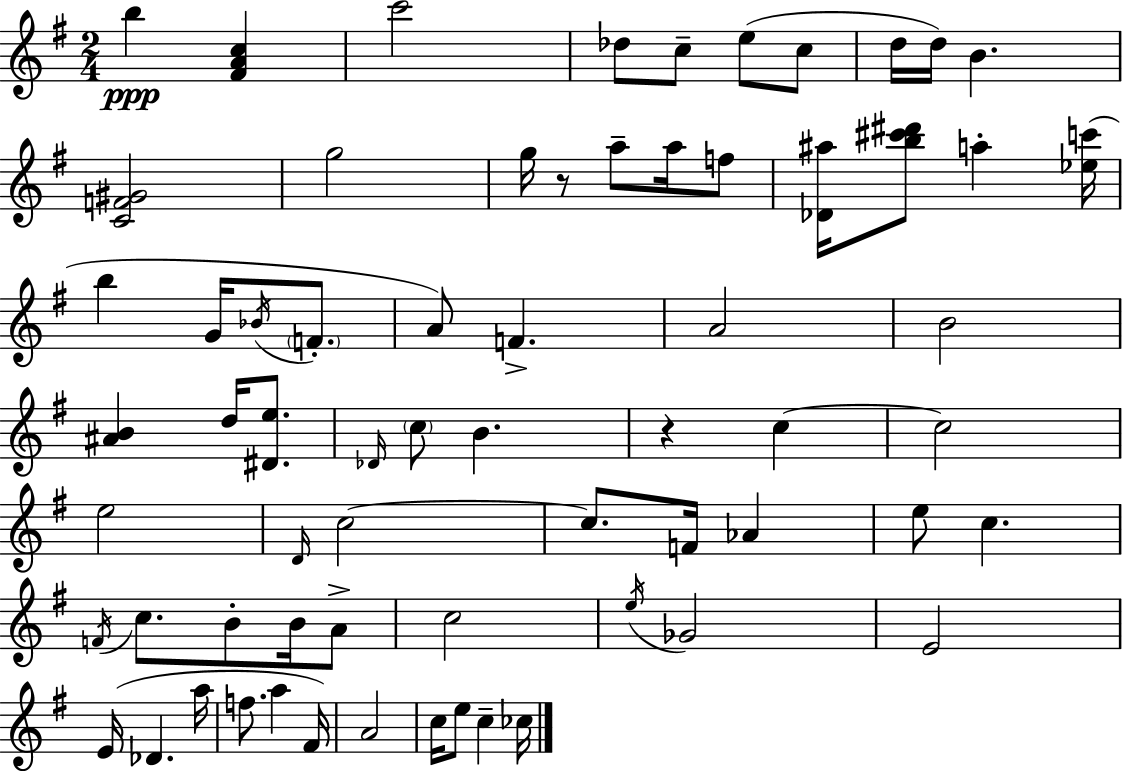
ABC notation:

X:1
T:
M:2/4
L:1/8
K:Em
!ppp!b2 [FAc]2 | c'4 | _d !tenuto!c (e c | d/2 d/2) B3 |
[C=F^G]4 | g4 | g/2 z !tenuto!a a/2 =f | [_D^a]/2 [b^c'^d'] .=a2 ([_e=c']/2 |
b2 G/2 {/_B/2} .=F3/2 | A) !accent!=F3 | A4 | B4 |
[^AB]2 d/2 [^De]3/2 | {_D/2} c B3 | z2 c2- | c4 |
e4 | {D/2} c4- | c3/2 =F/2 _A2 | e c3 |
{/=F/2} c3/2 .B B/2 !accent!A | c4 | {/e/2} _G4 | E4 |
(E/2 _D3 a/2 | =f3/2 a2 ^F/2) | A4 | c/2 e !tenuto!c2 _c/2 |]